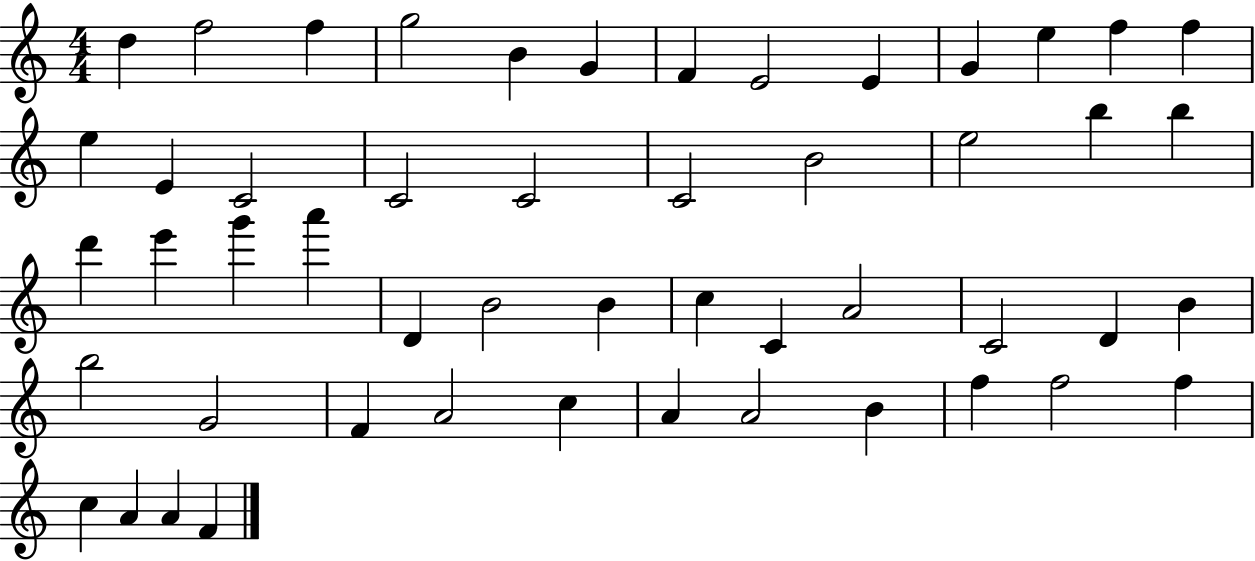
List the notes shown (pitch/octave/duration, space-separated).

D5/q F5/h F5/q G5/h B4/q G4/q F4/q E4/h E4/q G4/q E5/q F5/q F5/q E5/q E4/q C4/h C4/h C4/h C4/h B4/h E5/h B5/q B5/q D6/q E6/q G6/q A6/q D4/q B4/h B4/q C5/q C4/q A4/h C4/h D4/q B4/q B5/h G4/h F4/q A4/h C5/q A4/q A4/h B4/q F5/q F5/h F5/q C5/q A4/q A4/q F4/q